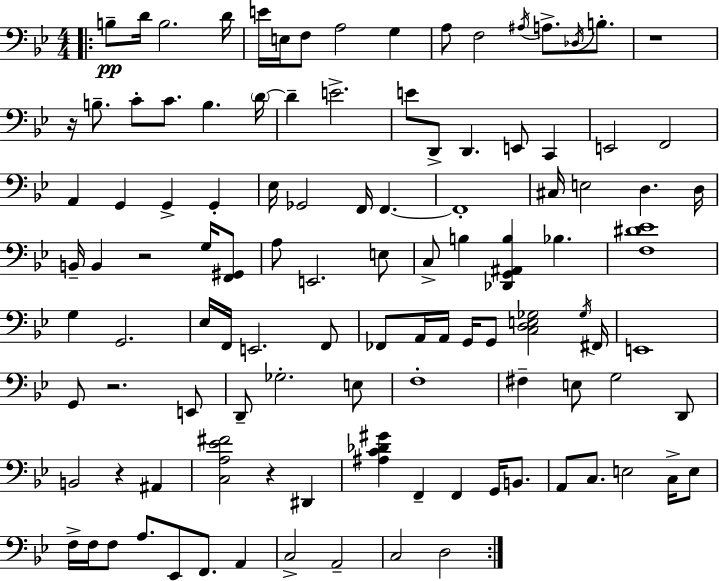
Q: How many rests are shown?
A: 6